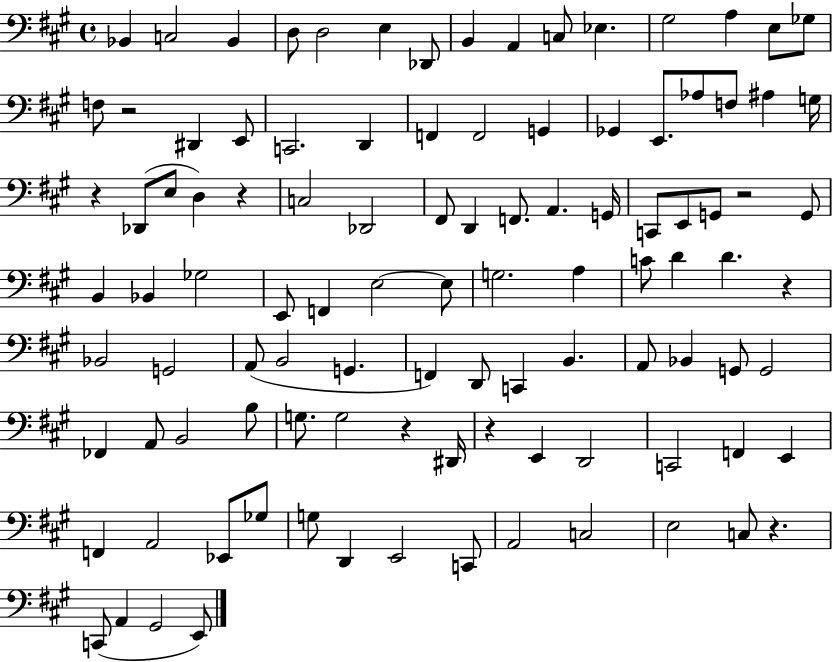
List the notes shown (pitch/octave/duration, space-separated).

Bb2/q C3/h Bb2/q D3/e D3/h E3/q Db2/e B2/q A2/q C3/e Eb3/q. G#3/h A3/q E3/e Gb3/e F3/e R/h D#2/q E2/e C2/h. D2/q F2/q F2/h G2/q Gb2/q E2/e. Ab3/e F3/e A#3/q G3/s R/q Db2/e E3/e D3/q R/q C3/h Db2/h F#2/e D2/q F2/e. A2/q. G2/s C2/e E2/e G2/e R/h G2/e B2/q Bb2/q Gb3/h E2/e F2/q E3/h E3/e G3/h. A3/q C4/e D4/q D4/q. R/q Bb2/h G2/h A2/e B2/h G2/q. F2/q D2/e C2/q B2/q. A2/e Bb2/q G2/e G2/h Fb2/q A2/e B2/h B3/e G3/e. G3/h R/q D#2/s R/q E2/q D2/h C2/h F2/q E2/q F2/q A2/h Eb2/e Gb3/e G3/e D2/q E2/h C2/e A2/h C3/h E3/h C3/e R/q. C2/e A2/q G#2/h E2/e